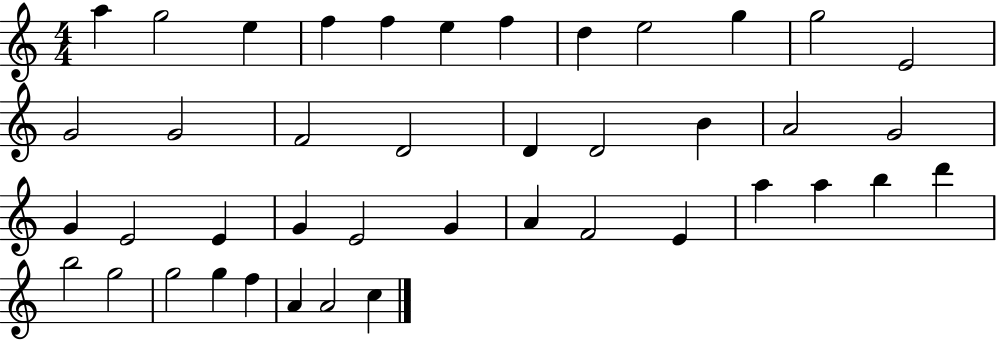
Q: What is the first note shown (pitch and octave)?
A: A5